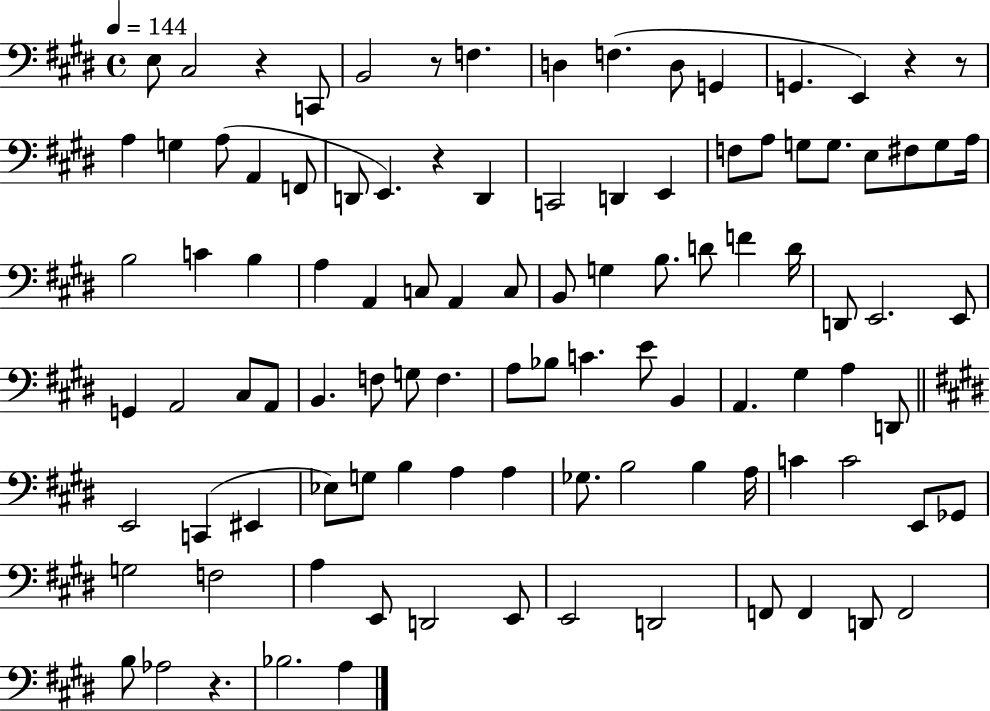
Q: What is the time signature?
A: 4/4